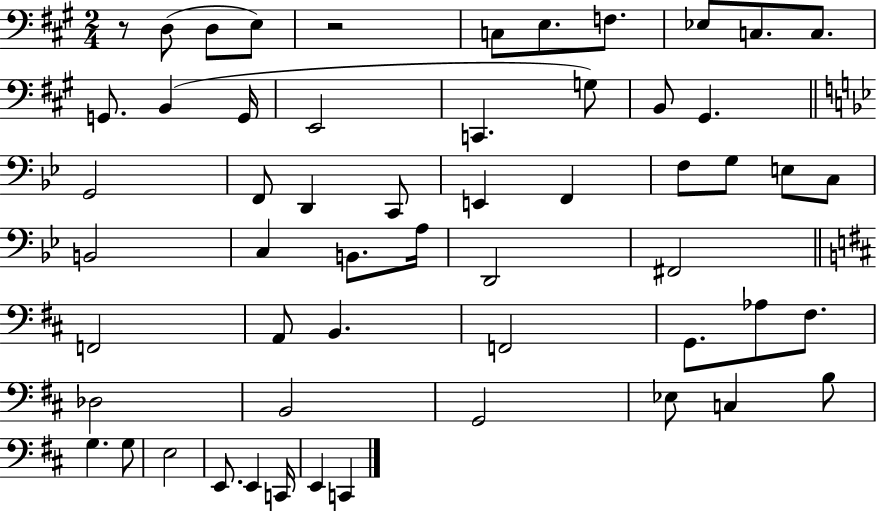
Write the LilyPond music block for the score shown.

{
  \clef bass
  \numericTimeSignature
  \time 2/4
  \key a \major
  r8 d8( d8 e8) | r2 | c8 e8. f8. | ees8 c8. c8. | \break g,8. b,4( g,16 | e,2 | c,4. g8) | b,8 gis,4. | \break \bar "||" \break \key bes \major g,2 | f,8 d,4 c,8 | e,4 f,4 | f8 g8 e8 c8 | \break b,2 | c4 b,8. a16 | d,2 | fis,2 | \break \bar "||" \break \key d \major f,2 | a,8 b,4. | f,2 | g,8. aes8 fis8. | \break des2 | b,2 | g,2 | ees8 c4 b8 | \break g4. g8 | e2 | e,8. e,4 c,16 | e,4 c,4 | \break \bar "|."
}